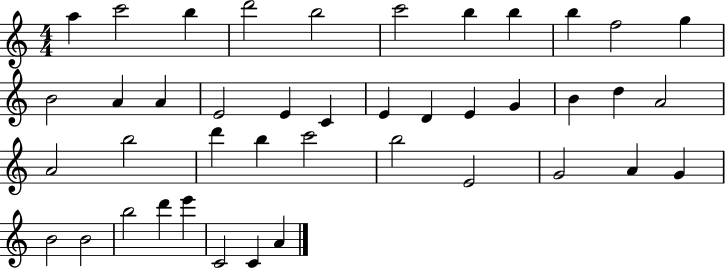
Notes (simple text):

A5/q C6/h B5/q D6/h B5/h C6/h B5/q B5/q B5/q F5/h G5/q B4/h A4/q A4/q E4/h E4/q C4/q E4/q D4/q E4/q G4/q B4/q D5/q A4/h A4/h B5/h D6/q B5/q C6/h B5/h E4/h G4/h A4/q G4/q B4/h B4/h B5/h D6/q E6/q C4/h C4/q A4/q